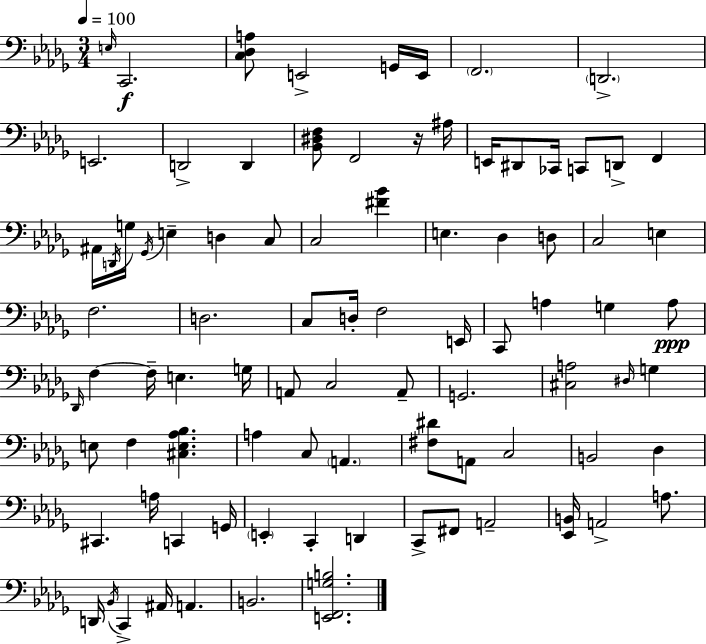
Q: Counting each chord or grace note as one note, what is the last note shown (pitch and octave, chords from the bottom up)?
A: [E2,F2,G3,B3]